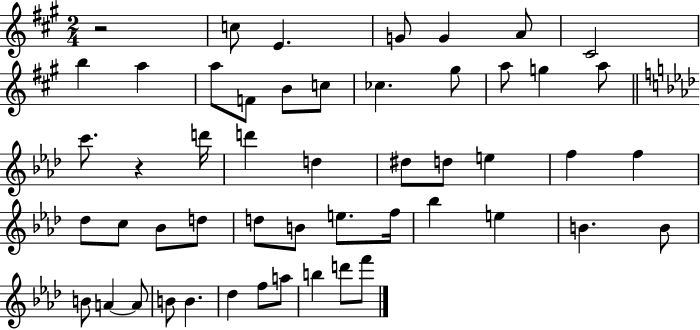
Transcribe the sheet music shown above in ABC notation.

X:1
T:
M:2/4
L:1/8
K:A
z4 | =c E3 | =G =G2 A | C4 |
b2 a2 | a =F B =c | _c3 g | a =g2 a ||
K:Ab
c'3/2 z2 =d'/2 | =d'2 =d2 | ^d =d =e2 | f2 f2 |
d c B =d | =d =B =e3/2 f/2 | b2 =e2 | =B3 =B |
=B =A2- =A | =B =B3 | d2 f =a | =b2 =d' f' |]